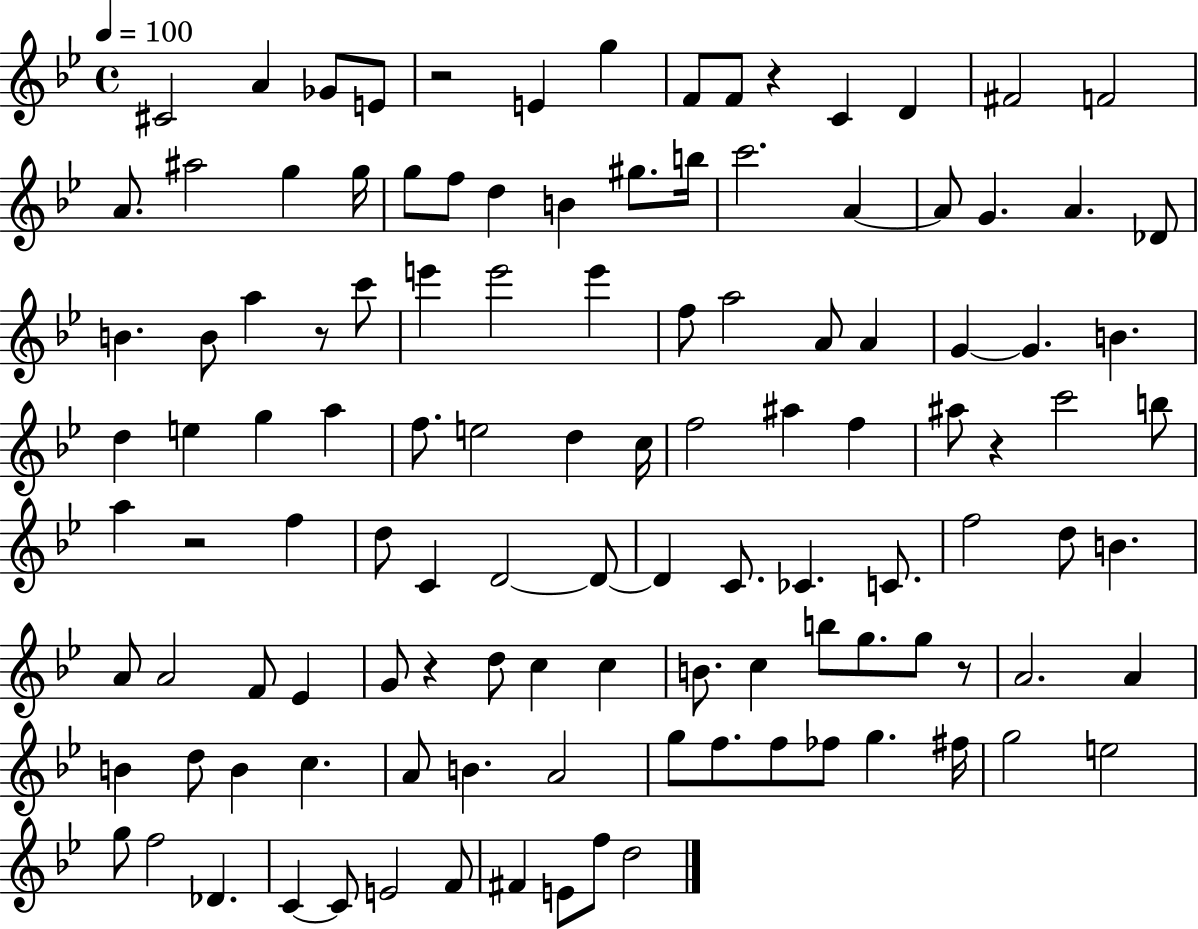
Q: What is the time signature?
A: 4/4